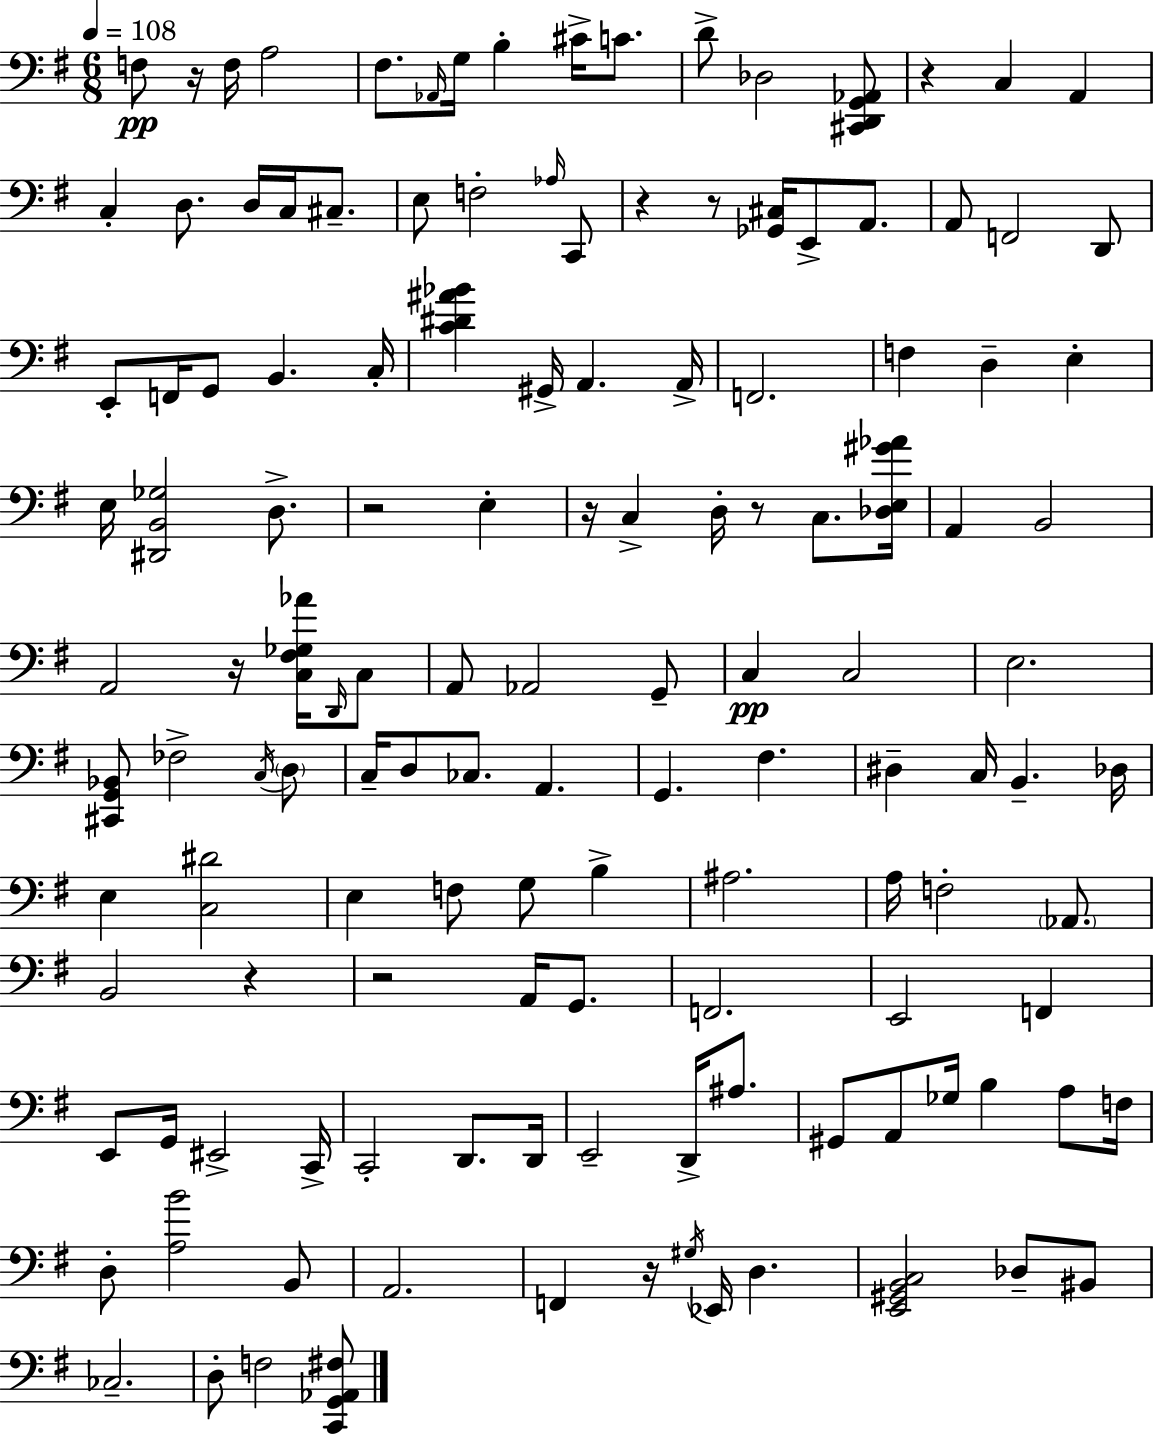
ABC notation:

X:1
T:
M:6/8
L:1/8
Q:1/4=108
K:G clef=bass
!pp!=F, z/2 =F,/2 A,4 | F,3/2 {_A,,/2} G,/2 .B,2 !accent!^C/2 =C3/2 | !accent!D _D,4 [^C,,=D,,G,,_A,,] | z2 C,2 A,,2 |
.C,2 D,3/2 D,/2 C,/2 !tenuto!^C,3/2 | E, .=F,4 {_A,/2} C,, | z2 z [_G,,^C,]/2 !accent!E,, A,,3/2 | A,, =F,,4 D,, |
.E,, =F,,/2 G,, B,,3 .C,/2 | [C^D^A_B]2 !accent!^G,,/2 =A,,3 !accent!=A,,/2 | =F,,6 | =F,2 !tenuto!D,2 .E,2 |
E,/2 [^D,,B,,_G,]4 !accent!=D,3/2 | z4 .E,2 | z/2 !accent!C,2 .D,/2 z C,3/2 [_D,E,^G_A]/2 | A,,2 B,,4 |
A,,4 z/2 [C,F,_G,_A]/2 {D,,/2} C, | A,, _A,,4 !tenuto!G,, | !pp!C,2 C,4 | E,6 |
[^C,,G,,_B,,] !accent!_F,4 {/=C,/2} D, | !tenuto!C,/2 D, _C,3/2 A,,3 | G,,3 F,3 | !tenuto!^D,2 C,/2 !tenuto!B,,3 _D,/2 |
E,2 [C,^D]4 | E,2 =F, G, !accent!B,2 | ^A,6 | A,/2 .=F,4 _A,,3/2 |
B,,4 z2 | z4 A,,/2 G,,3/2 | =F,,6 | E,,4 =F,,2 |
E,, G,,/2 !accent!^E,,4 !accent!C,,/2 | .C,,4 D,,3/2 D,,/2 | !tenuto!E,,4 !accent!D,,/2 ^A,3/2 | ^G,, A,, _G,/2 B,2 A, =F,/2 |
.D, [A,B]4 B,, | A,,6 | =F,,2 z/2 {/^G,/2} _E,,/2 D,3 | [E,,^G,,B,,C,]4 !tenuto!_D, ^B,, |
!tenuto!_C,6 | .D, =F,4 [C,,G,,_A,,^F,] |]